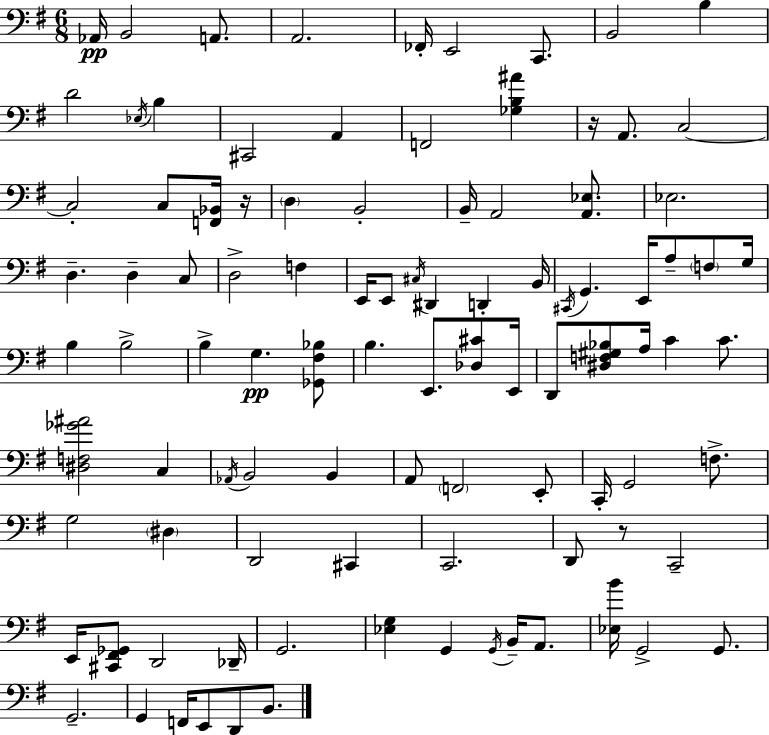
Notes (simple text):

Ab2/s B2/h A2/e. A2/h. Fb2/s E2/h C2/e. B2/h B3/q D4/h {Eb3/s} B3/q C#2/h A2/q F2/h [Gb3,B3,A#4]/q R/s A2/e. C3/h C3/h C3/e [F2,Bb2]/s R/s D3/q B2/h B2/s A2/h [A2,Eb3]/e. Eb3/h. D3/q. D3/q C3/e D3/h F3/q E2/s E2/e {C#3/s} D#2/q D2/q B2/s {C#2/s} G2/q. E2/s A3/e F3/e G3/s B3/q B3/h B3/q G3/q. [Gb2,F#3,Bb3]/e B3/q. E2/e. [Db3,C#4]/e E2/s D2/e [D#3,F3,G#3,Bb3]/e A3/s C4/q C4/e. [D#3,F3,Gb4,A#4]/h C3/q {Ab2/s} B2/h B2/q A2/e F2/h E2/e C2/s G2/h F3/e. G3/h D#3/q D2/h C#2/q C2/h. D2/e R/e C2/h E2/s [C#2,F#2,Gb2]/e D2/h Db2/s G2/h. [Eb3,G3]/q G2/q {G2/s} B2/s A2/e. [Eb3,B4]/s G2/h G2/e. G2/h. G2/q F2/s E2/e D2/e B2/e.